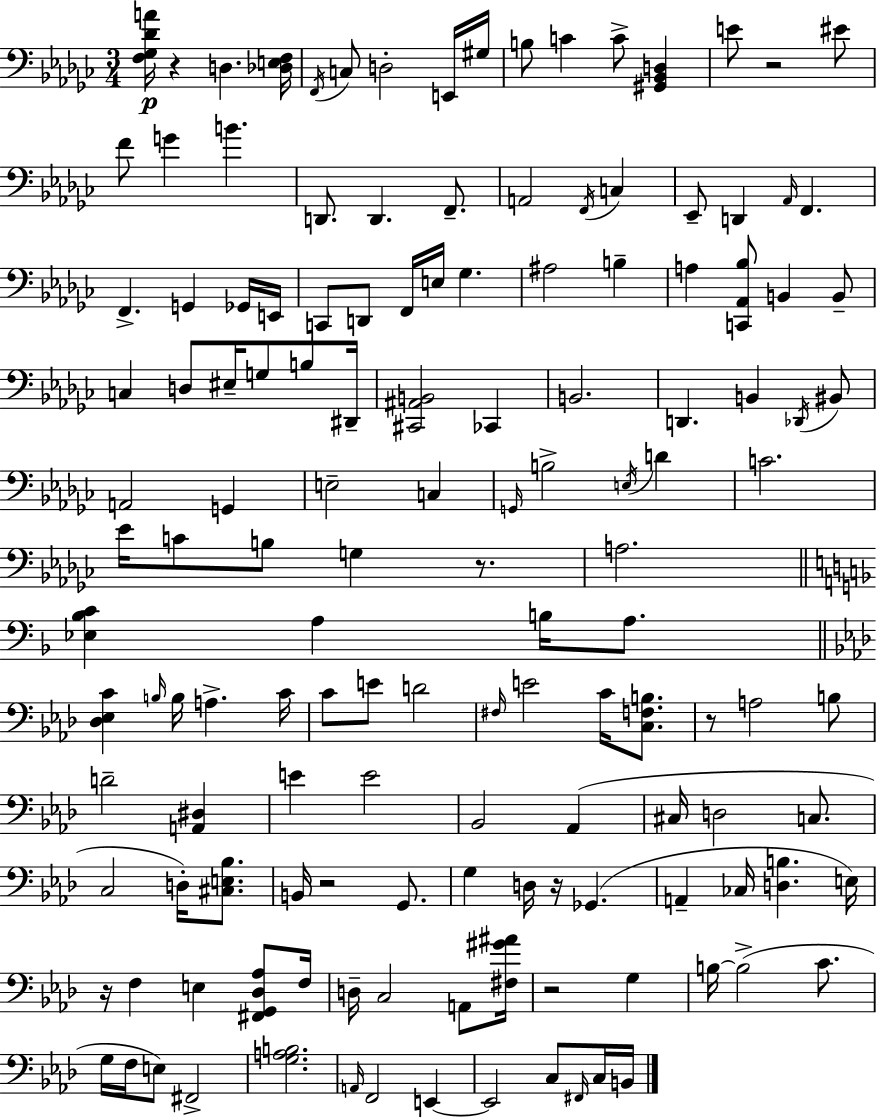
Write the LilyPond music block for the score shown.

{
  \clef bass
  \numericTimeSignature
  \time 3/4
  \key ees \minor
  <f ges des' a'>16\p r4 d4. <des e f>16 | \acciaccatura { f,16 } c8 d2-. e,16 gis16 | b8 c'4 c'8-> <gis, bes, d>4 | e'8 r2 eis'8 | \break f'8 g'4 b'4. | d,8. d,4. f,8.-- | a,2 \acciaccatura { f,16 } c4 | ees,8-- d,4 \grace { aes,16 } f,4. | \break f,4.-> g,4 ges,16 e,16 | c,8 d,8 f,16 e16 ges4. | ais2 b4-- | a4 <c, aes, bes>8 b,4 b,8-- | \break c4 d8 eis16-- g8 b8 dis,16-- | <cis, ais, b,>2 ces,4 | b,2. | d,4. b,4 \acciaccatura { des,16 } bis,8 | \break a,2 g,4 | e2-- c4 | \grace { g,16 } b2-> \acciaccatura { e16 } d'4 | c'2. | \break ees'16 c'8 b8 g4 r8. | a2. | \bar "||" \break \key d \minor <ees bes c'>4 a4 b16 a8. | \bar "||" \break \key aes \major <des ees c'>4 \grace { b16 } b16 a4.-> c'16 | c'8 e'8 d'2 | \grace { fis16 } e'2 c'16 <c f b>8. | r8 a2 b8 | \break d'2-- <a, dis>4 | e'4 e'2 | bes,2 aes,4( | cis16 d2 c8. | \break c2 d16-.) <cis e bes>8. | b,16 r2 g,8. | g4 d16 r16 ges,4.( | a,4-- ces16 <d b>4. e16) | \break r16 f4 e4 <fis, g, des aes>8 f16 | d16-- c2 a,8 <fis gis' ais'>16 | r2 g4 | b16~ b2->( c'8. | \break g16 f16 e8) fis,2-> | <g a b>2. | \grace { a,16 } f,2 e,4~ | e,2 c8 \grace { fis,16 } c16 b,16 | \break \bar "|."
}